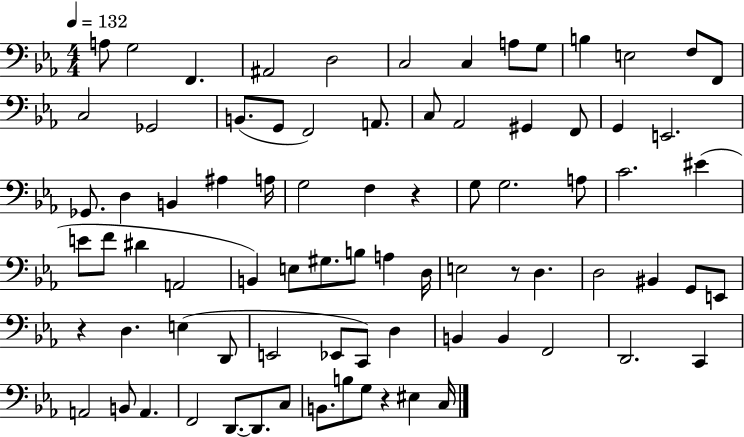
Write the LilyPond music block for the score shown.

{
  \clef bass
  \numericTimeSignature
  \time 4/4
  \key ees \major
  \tempo 4 = 132
  a8 g2 f,4. | ais,2 d2 | c2 c4 a8 g8 | b4 e2 f8 f,8 | \break c2 ges,2 | b,8.( g,8 f,2) a,8. | c8 aes,2 gis,4 f,8 | g,4 e,2. | \break ges,8. d4 b,4 ais4 a16 | g2 f4 r4 | g8 g2. a8 | c'2. eis'4( | \break e'8 f'8 dis'4 a,2 | b,4) e8 gis8. b8 a4 d16 | e2 r8 d4. | d2 bis,4 g,8 e,8 | \break r4 d4. e4( d,8 | e,2 ees,8 c,8) d4 | b,4 b,4 f,2 | d,2. c,4 | \break a,2 b,8 a,4. | f,2 d,8.~ d,8. c8 | b,8. b8 g8 r4 eis4 c16 | \bar "|."
}